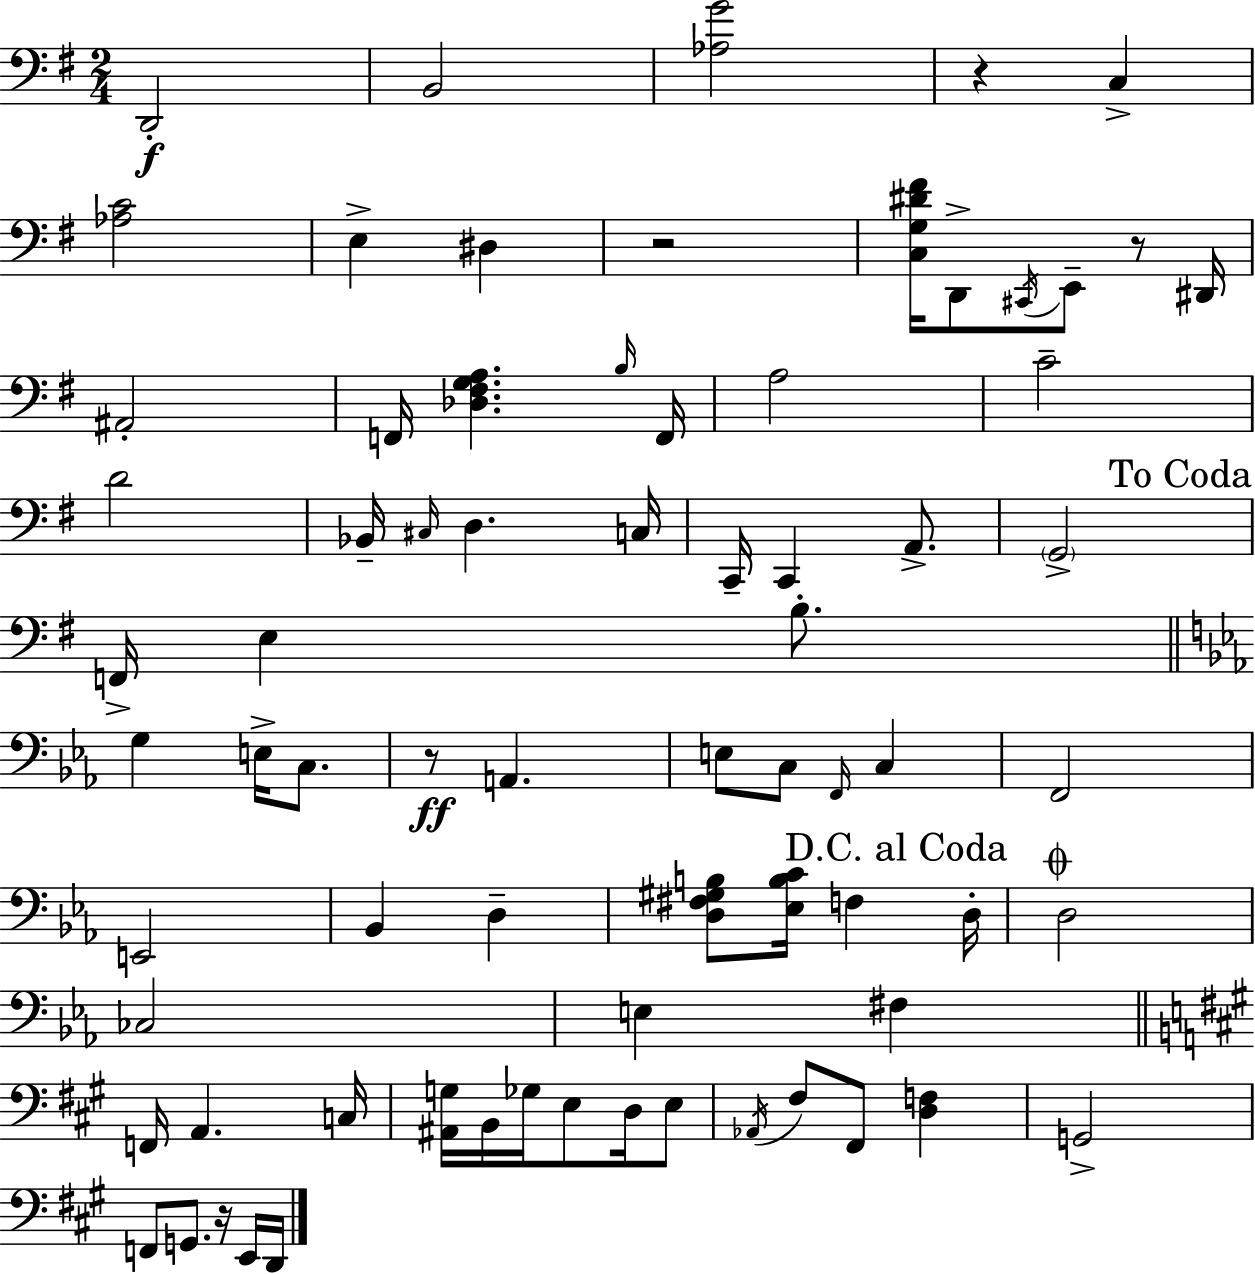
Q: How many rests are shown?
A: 5